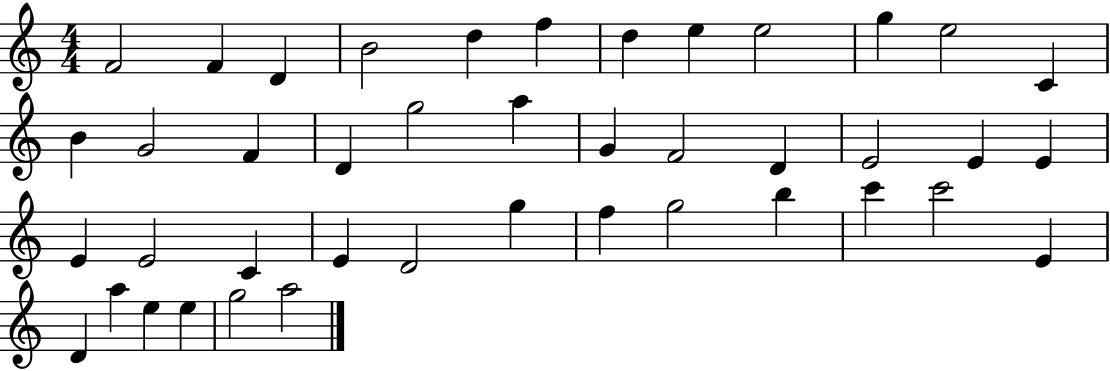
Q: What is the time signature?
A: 4/4